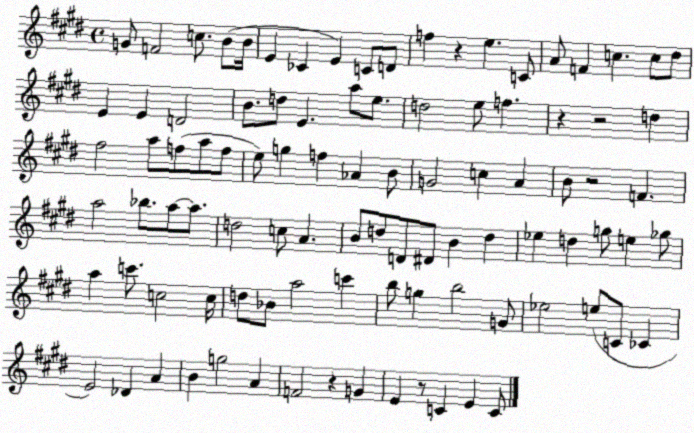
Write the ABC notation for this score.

X:1
T:
M:C
L:1/8
K:E
=G =F4 =c3/2 (B B/2 | E2 _C2 E2) =C =D | =f2 z2 e3 =C | A =F2 =c3 =c d |
E2 E2 =D4 | B3/2 =d E3 a e3/2 | =d4 e =f3 | z2 z4 =d2 |
f4 a (=f a =f | e) =g2 =f2 _A2 B | =G4 =c2 A2 | B z4 =F3 |
a4 _b3/2 a- a3/2 | =d4 =c A3 | B =d =D ^D B2 =d2 | _e2 =d2 =g =e2 _g |
a2 =c'3/2 =c4 =c/2 | =d _B a4 =c'2 | b =g2 b4 =G | _e4 (=e =C _C2 |
E4) _D2 A2 | B2 =g4 A2 | =F4 z2 =G2 | E2 z =C2 E2 =C |]